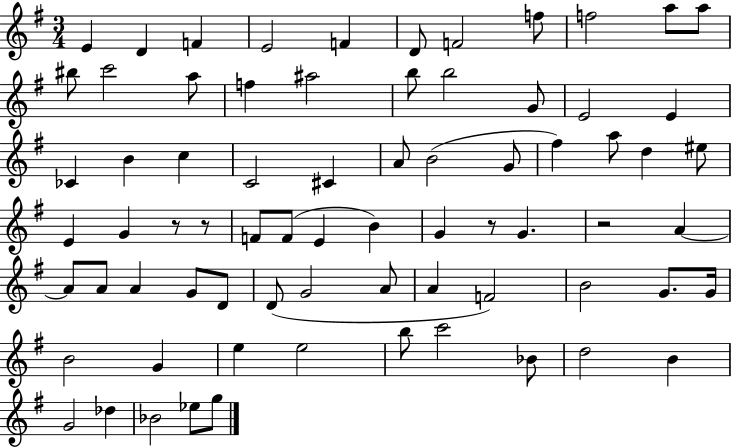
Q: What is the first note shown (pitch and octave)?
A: E4